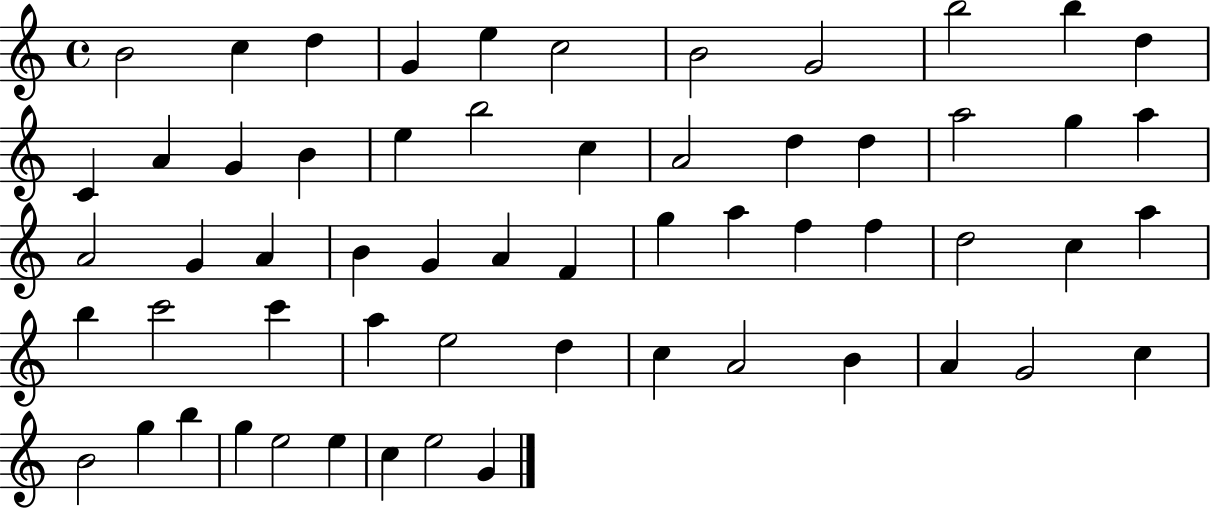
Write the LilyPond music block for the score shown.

{
  \clef treble
  \time 4/4
  \defaultTimeSignature
  \key c \major
  b'2 c''4 d''4 | g'4 e''4 c''2 | b'2 g'2 | b''2 b''4 d''4 | \break c'4 a'4 g'4 b'4 | e''4 b''2 c''4 | a'2 d''4 d''4 | a''2 g''4 a''4 | \break a'2 g'4 a'4 | b'4 g'4 a'4 f'4 | g''4 a''4 f''4 f''4 | d''2 c''4 a''4 | \break b''4 c'''2 c'''4 | a''4 e''2 d''4 | c''4 a'2 b'4 | a'4 g'2 c''4 | \break b'2 g''4 b''4 | g''4 e''2 e''4 | c''4 e''2 g'4 | \bar "|."
}